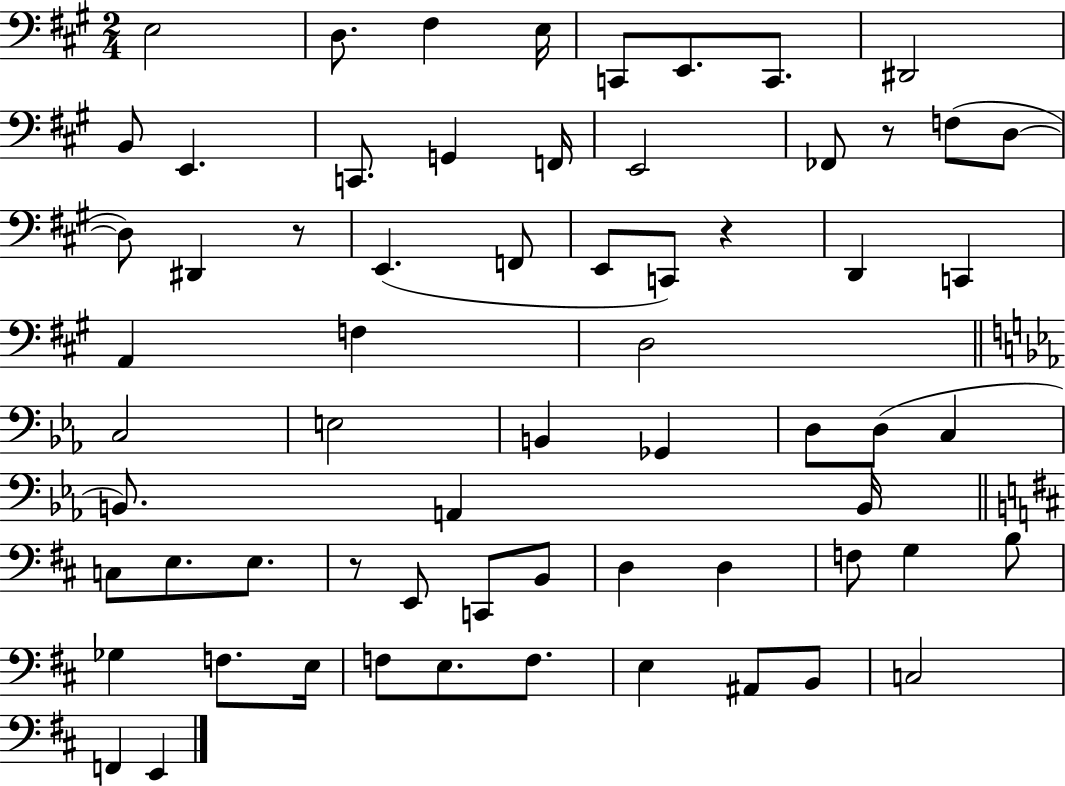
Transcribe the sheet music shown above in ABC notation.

X:1
T:
M:2/4
L:1/8
K:A clef=bass
E,4 | D,3/2 F,2 E,/2 | =C,, E,,3/2 =C,,3/2 | ^D,,4 |
B,, E,,3 | =C,,3/2 =G,,2 =F,,/2 | E,,4 | _F,, z (=F, D,- |
D,) ^D,,2 z | (E,,3 =F,, | E,, =C,,) z2 | D,,2 =C,,2 |
A,,2 =F,2 | D,4 ||
K:Eb clef=bass
C,4 | =E,4 | =B,,2 _G,,2 | D, (D, C,2 |
=B,,3/2) =A,,2 =B,,/2 ||
K:D clef=bass
=C, E,3/2 E,3/2 | z E,, =C,, B,, | D,2 D,2 | =F, G,2 B, |
_G,2 =F,3/2 E,/2 | =F, E,3/2 =F,3/2 | E,2 ^A,, B,, | =C,4 |
=F,,2 E,,2 |]